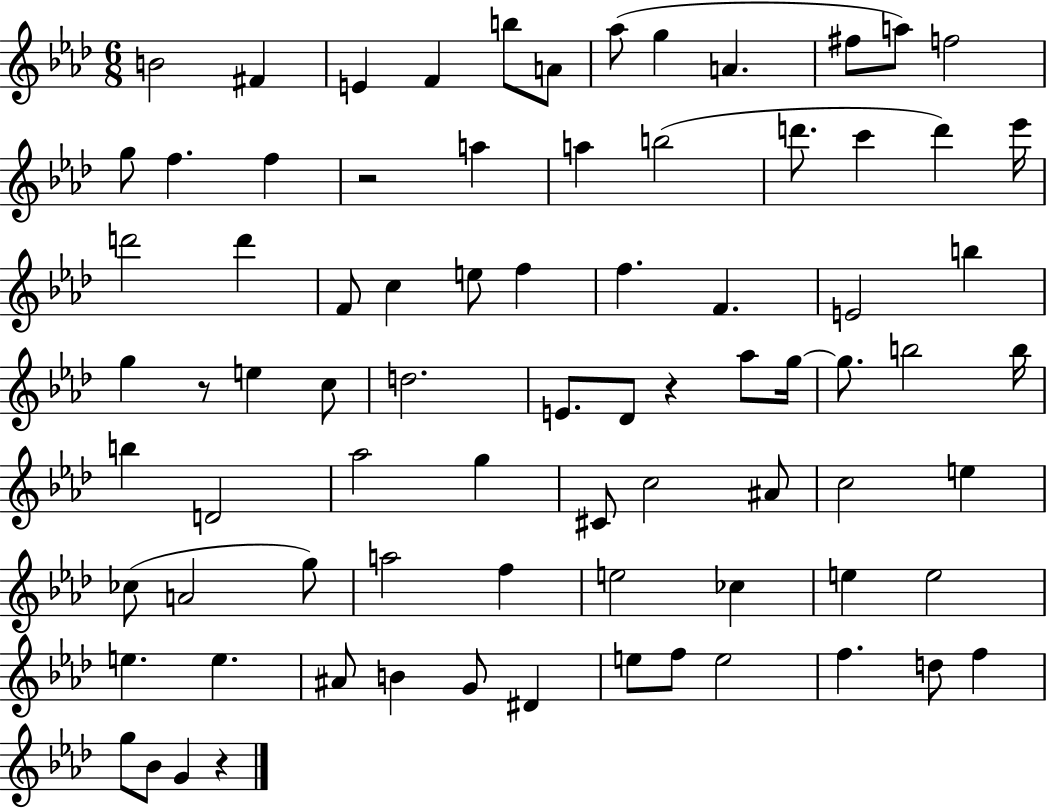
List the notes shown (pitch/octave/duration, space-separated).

B4/h F#4/q E4/q F4/q B5/e A4/e Ab5/e G5/q A4/q. F#5/e A5/e F5/h G5/e F5/q. F5/q R/h A5/q A5/q B5/h D6/e. C6/q D6/q Eb6/s D6/h D6/q F4/e C5/q E5/e F5/q F5/q. F4/q. E4/h B5/q G5/q R/e E5/q C5/e D5/h. E4/e. Db4/e R/q Ab5/e G5/s G5/e. B5/h B5/s B5/q D4/h Ab5/h G5/q C#4/e C5/h A#4/e C5/h E5/q Cb5/e A4/h G5/e A5/h F5/q E5/h Cb5/q E5/q E5/h E5/q. E5/q. A#4/e B4/q G4/e D#4/q E5/e F5/e E5/h F5/q. D5/e F5/q G5/e Bb4/e G4/q R/q